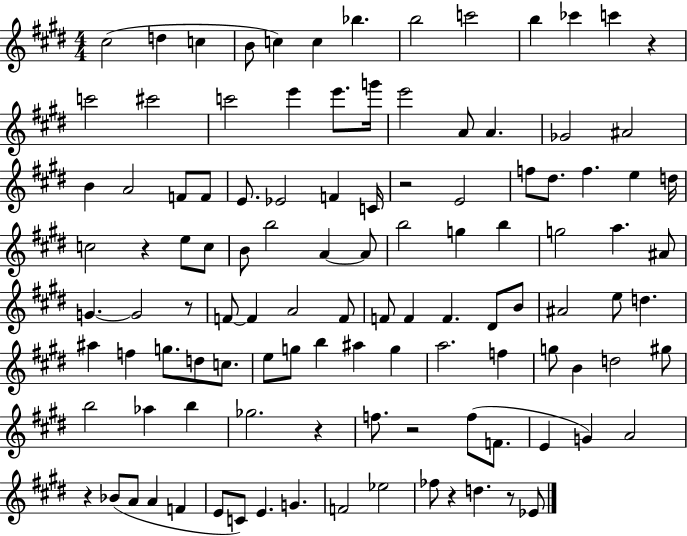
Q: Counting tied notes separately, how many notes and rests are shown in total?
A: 112